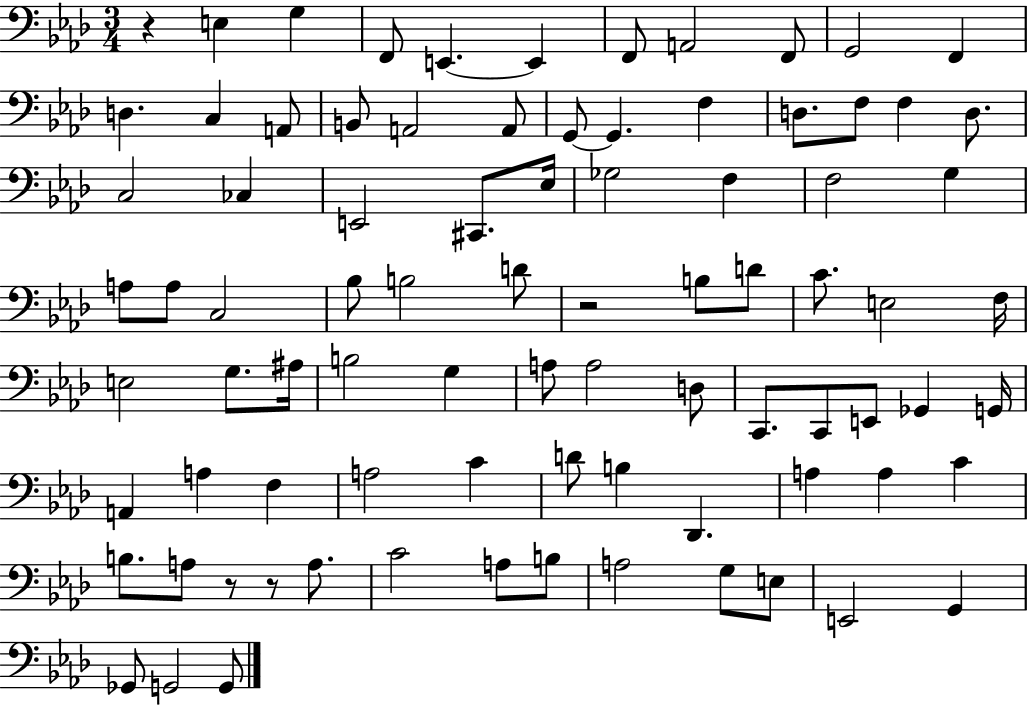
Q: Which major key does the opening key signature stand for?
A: Ab major